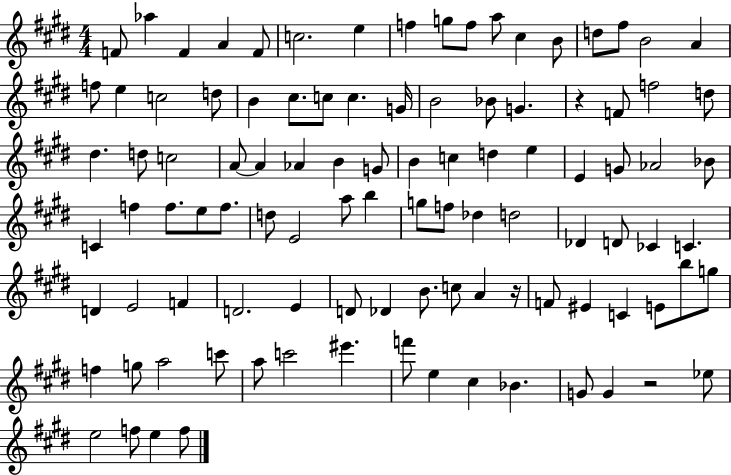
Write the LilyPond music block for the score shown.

{
  \clef treble
  \numericTimeSignature
  \time 4/4
  \key e \major
  f'8 aes''4 f'4 a'4 f'8 | c''2. e''4 | f''4 g''8 f''8 a''8 cis''4 b'8 | d''8 fis''8 b'2 a'4 | \break f''8 e''4 c''2 d''8 | b'4 cis''8. c''8 c''4. g'16 | b'2 bes'8 g'4. | r4 f'8 f''2 d''8 | \break dis''4. d''8 c''2 | a'8~ a'4 aes'4 b'4 g'8 | b'4 c''4 d''4 e''4 | e'4 g'8 aes'2 bes'8 | \break c'4 f''4 f''8. e''8 f''8. | d''8 e'2 a''8 b''4 | g''8 f''8 des''4 d''2 | des'4 d'8 ces'4 c'4. | \break d'4 e'2 f'4 | d'2. e'4 | d'8 des'4 b'8. c''8 a'4 r16 | f'8 eis'4 c'4 e'8 b''8 g''8 | \break f''4 g''8 a''2 c'''8 | a''8 c'''2 eis'''4. | f'''8 e''4 cis''4 bes'4. | g'8 g'4 r2 ees''8 | \break e''2 f''8 e''4 f''8 | \bar "|."
}